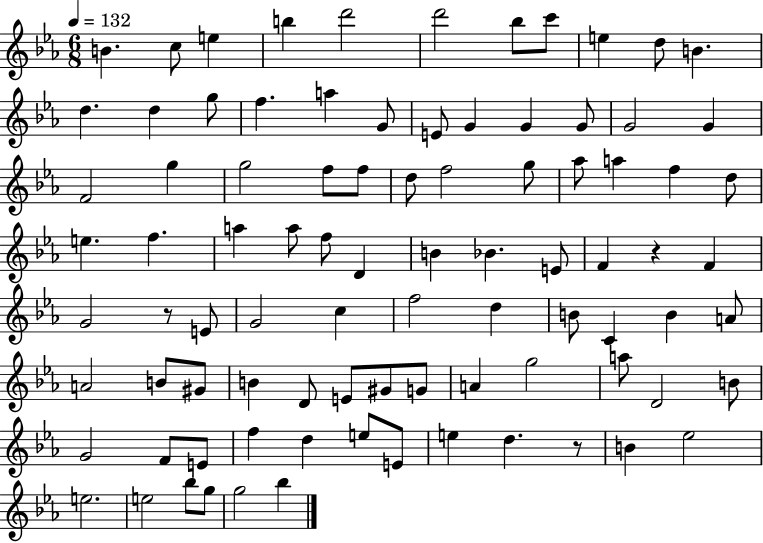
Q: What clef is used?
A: treble